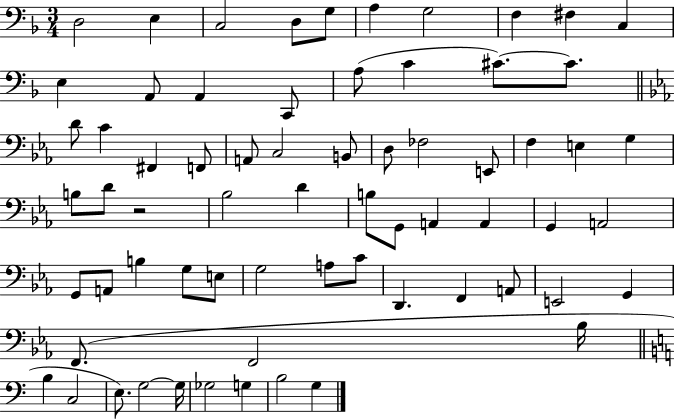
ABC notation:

X:1
T:
M:3/4
L:1/8
K:F clef=bass
D,4 E,2 | C,4 D, G, | A,2 G,4 | F,2 ^F,2 C,2 |
E,2 A,, A,,2 C,, | (A, C2 ^C3/2-) ^C3/2 ||
K:Cm clef=bass
D C2 ^F,,2 =F,, | =A,, C,4 =B,, | D, _F,4 =E,, | F,2 =E,2 G,2 |
=B, D z4 | B,4 D2 | =B, G,, =A,,2 =A,,2 | G,,2 =A,,4 |
G,, =A,, =B,2 G, =E, | G,4 =A, C | D,,3 F,,2 =A,, | =E,,4 G,,2 |
(F,,3/2 F,,4 B,/2 ||
K:Am clef=bass
B,2 C,4 | E,3/2) G,4- G,/2 | _G,4 =G,2 | B,4 G,2 |]